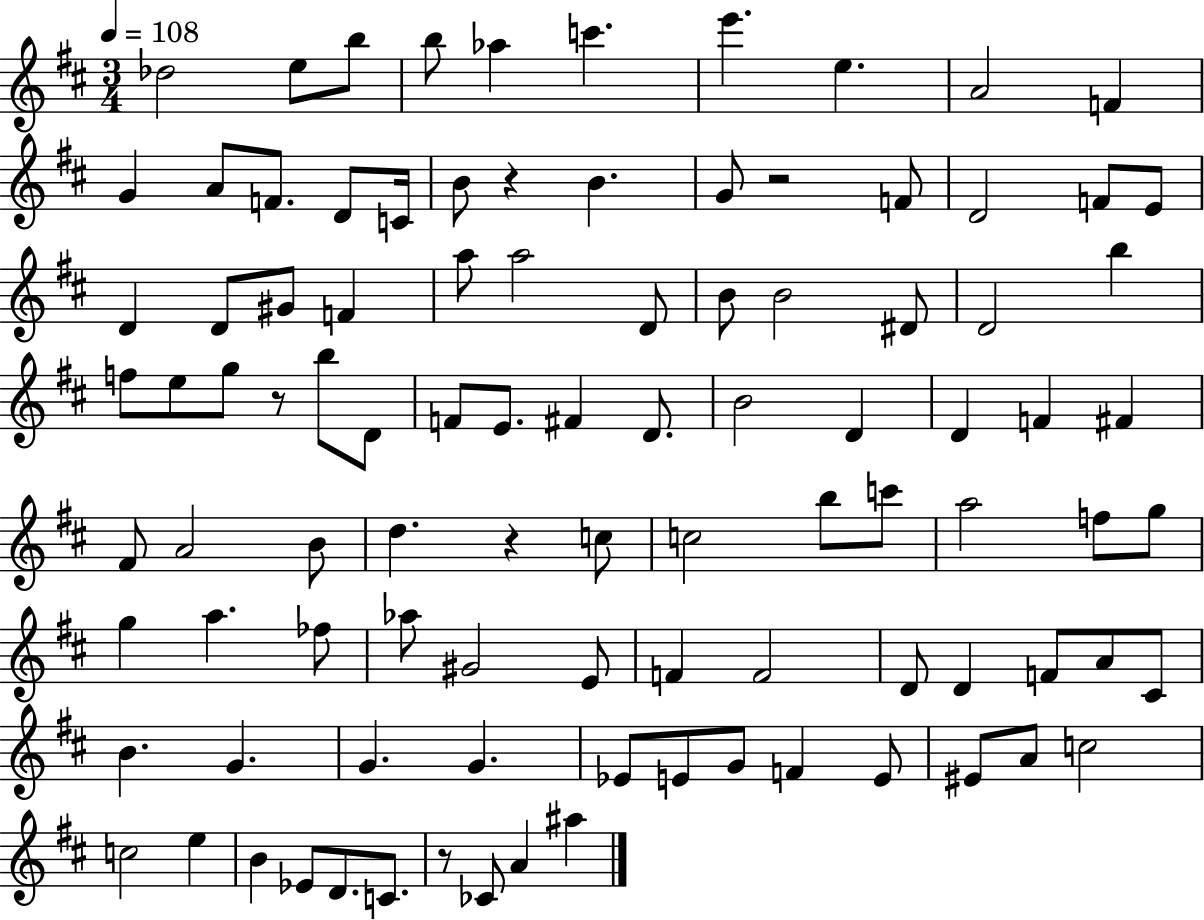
Db5/h E5/e B5/e B5/e Ab5/q C6/q. E6/q. E5/q. A4/h F4/q G4/q A4/e F4/e. D4/e C4/s B4/e R/q B4/q. G4/e R/h F4/e D4/h F4/e E4/e D4/q D4/e G#4/e F4/q A5/e A5/h D4/e B4/e B4/h D#4/e D4/h B5/q F5/e E5/e G5/e R/e B5/e D4/e F4/e E4/e. F#4/q D4/e. B4/h D4/q D4/q F4/q F#4/q F#4/e A4/h B4/e D5/q. R/q C5/e C5/h B5/e C6/e A5/h F5/e G5/e G5/q A5/q. Fb5/e Ab5/e G#4/h E4/e F4/q F4/h D4/e D4/q F4/e A4/e C#4/e B4/q. G4/q. G4/q. G4/q. Eb4/e E4/e G4/e F4/q E4/e E#4/e A4/e C5/h C5/h E5/q B4/q Eb4/e D4/e. C4/e. R/e Cb4/e A4/q A#5/q